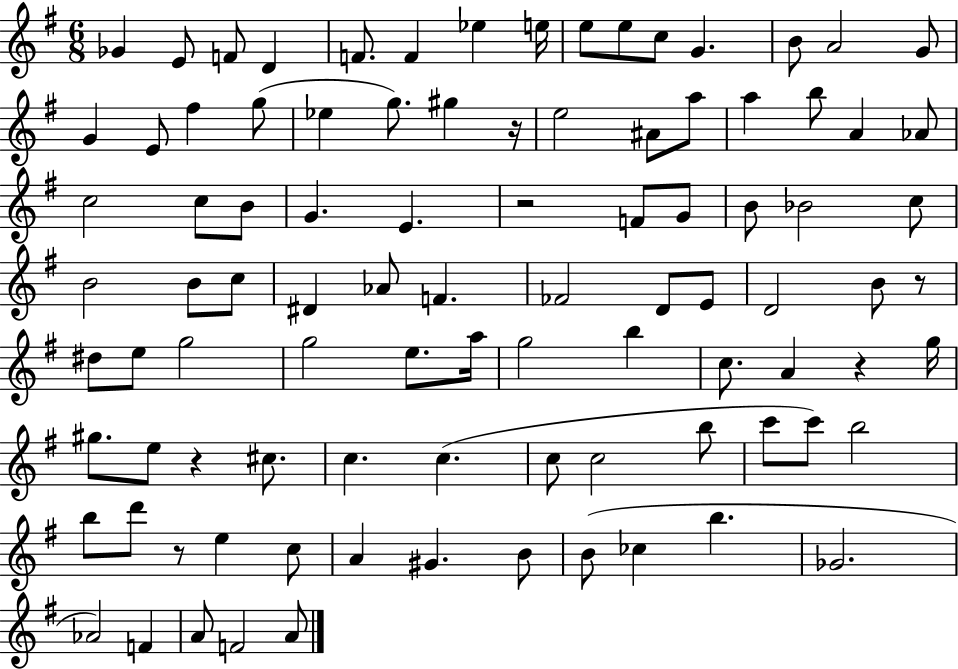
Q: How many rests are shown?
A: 6